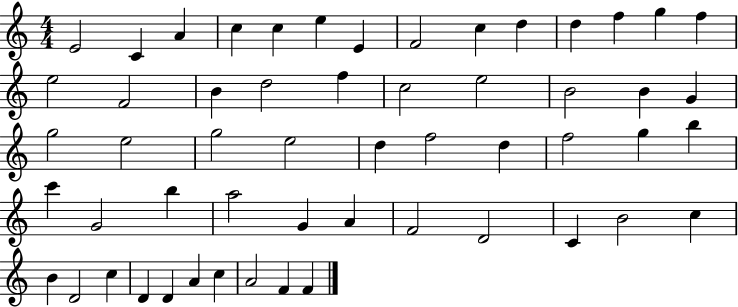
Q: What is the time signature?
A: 4/4